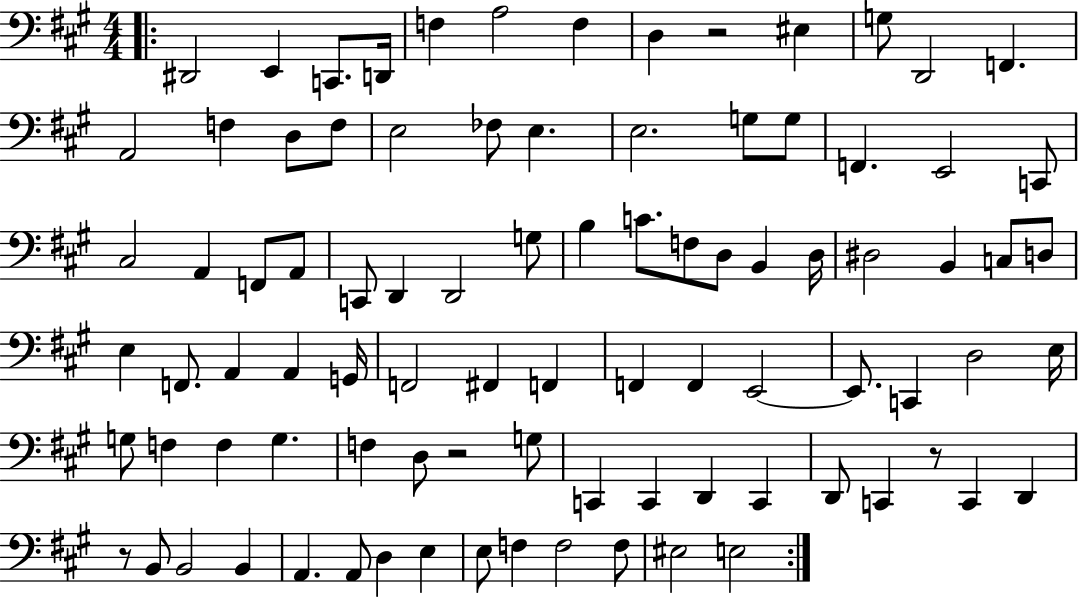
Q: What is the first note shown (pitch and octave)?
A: D#2